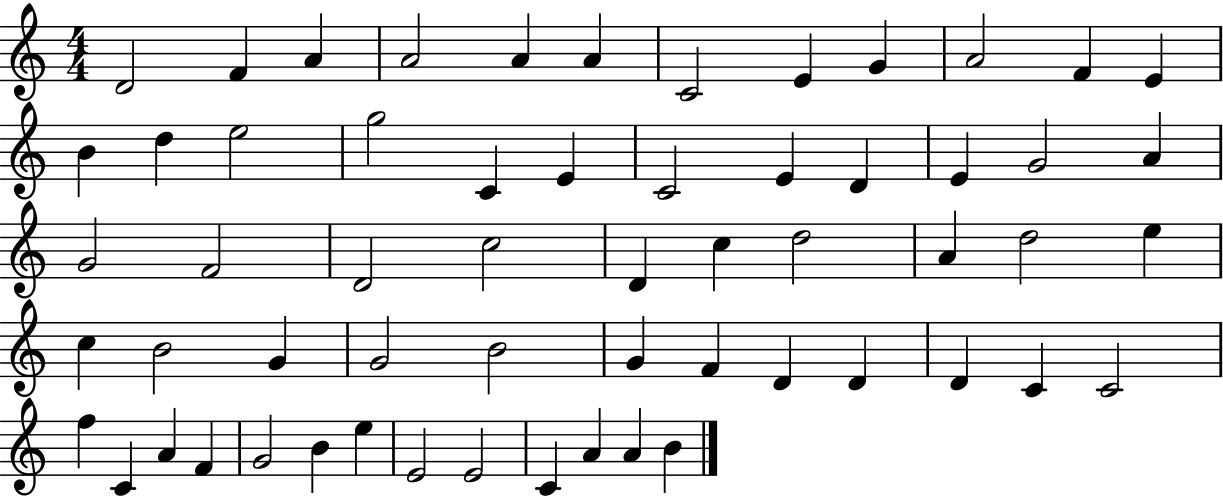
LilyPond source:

{
  \clef treble
  \numericTimeSignature
  \time 4/4
  \key c \major
  d'2 f'4 a'4 | a'2 a'4 a'4 | c'2 e'4 g'4 | a'2 f'4 e'4 | \break b'4 d''4 e''2 | g''2 c'4 e'4 | c'2 e'4 d'4 | e'4 g'2 a'4 | \break g'2 f'2 | d'2 c''2 | d'4 c''4 d''2 | a'4 d''2 e''4 | \break c''4 b'2 g'4 | g'2 b'2 | g'4 f'4 d'4 d'4 | d'4 c'4 c'2 | \break f''4 c'4 a'4 f'4 | g'2 b'4 e''4 | e'2 e'2 | c'4 a'4 a'4 b'4 | \break \bar "|."
}